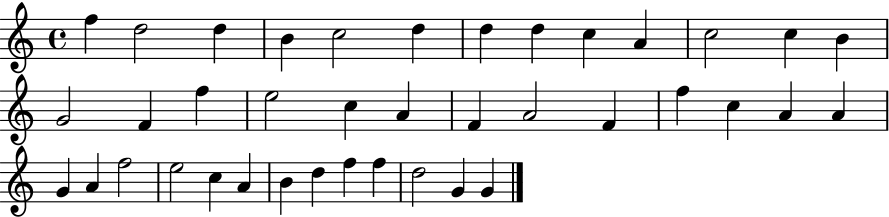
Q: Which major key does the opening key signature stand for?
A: C major